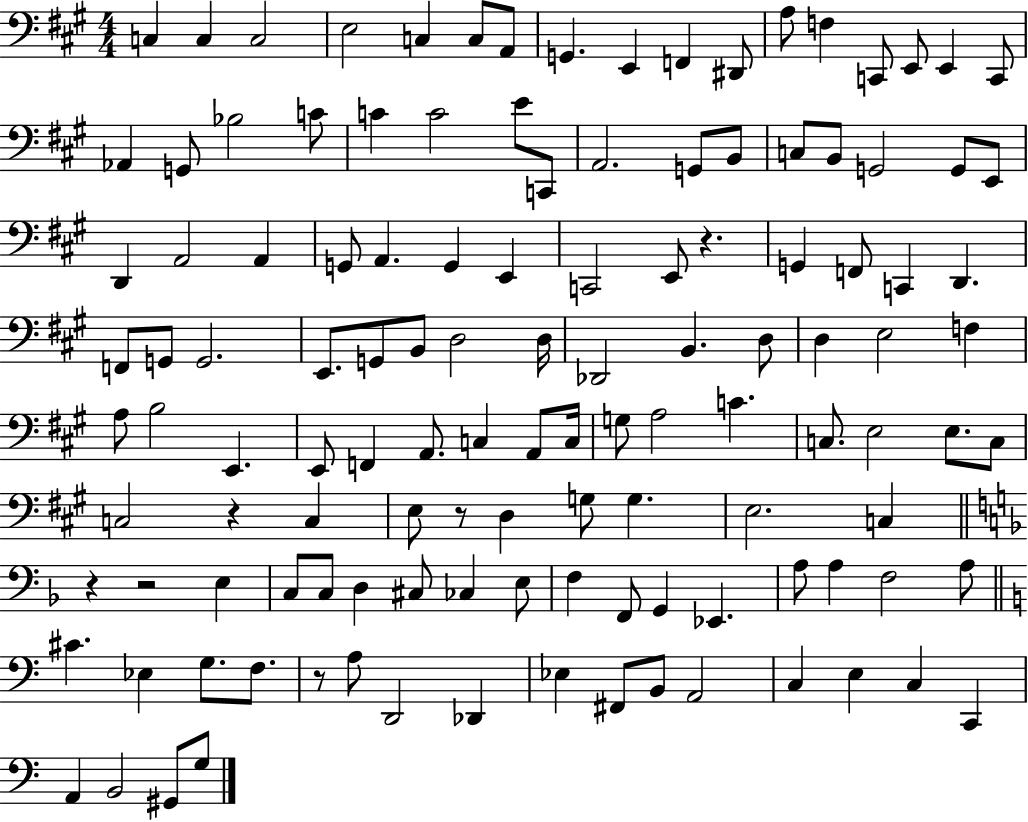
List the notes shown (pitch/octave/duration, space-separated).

C3/q C3/q C3/h E3/h C3/q C3/e A2/e G2/q. E2/q F2/q D#2/e A3/e F3/q C2/e E2/e E2/q C2/e Ab2/q G2/e Bb3/h C4/e C4/q C4/h E4/e C2/e A2/h. G2/e B2/e C3/e B2/e G2/h G2/e E2/e D2/q A2/h A2/q G2/e A2/q. G2/q E2/q C2/h E2/e R/q. G2/q F2/e C2/q D2/q. F2/e G2/e G2/h. E2/e. G2/e B2/e D3/h D3/s Db2/h B2/q. D3/e D3/q E3/h F3/q A3/e B3/h E2/q. E2/e F2/q A2/e. C3/q A2/e C3/s G3/e A3/h C4/q. C3/e. E3/h E3/e. C3/e C3/h R/q C3/q E3/e R/e D3/q G3/e G3/q. E3/h. C3/q R/q R/h E3/q C3/e C3/e D3/q C#3/e Cb3/q E3/e F3/q F2/e G2/q Eb2/q. A3/e A3/q F3/h A3/e C#4/q. Eb3/q G3/e. F3/e. R/e A3/e D2/h Db2/q Eb3/q F#2/e B2/e A2/h C3/q E3/q C3/q C2/q A2/q B2/h G#2/e G3/e